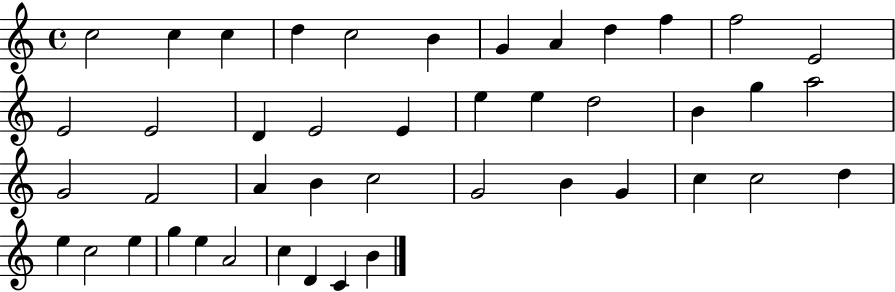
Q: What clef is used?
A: treble